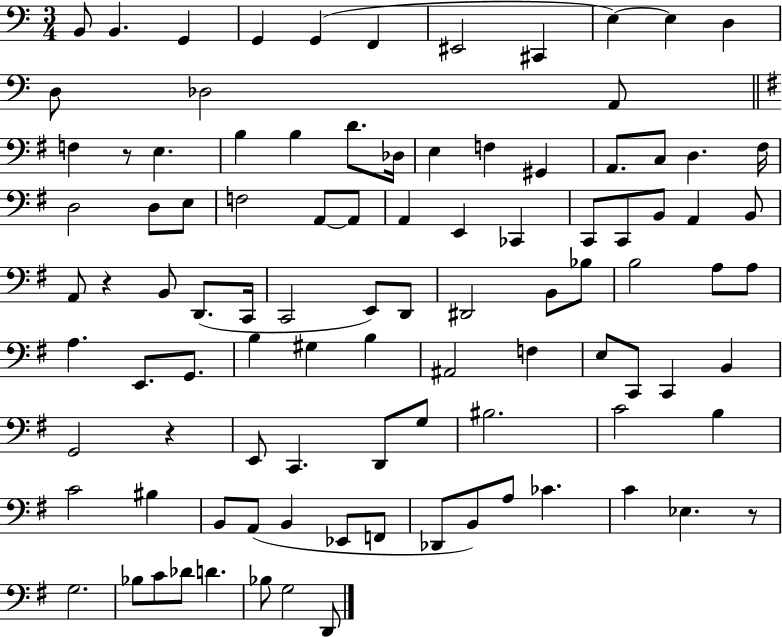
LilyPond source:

{
  \clef bass
  \numericTimeSignature
  \time 3/4
  \key c \major
  b,8 b,4. g,4 | g,4 g,4( f,4 | eis,2 cis,4 | e4~) e4 d4 | \break d8 des2 a,8 | \bar "||" \break \key g \major f4 r8 e4. | b4 b4 d'8. des16 | e4 f4 gis,4 | a,8. c8 d4. fis16 | \break d2 d8 e8 | f2 a,8~ a,8 | a,4 e,4 ces,4 | c,8 c,8 b,8 a,4 b,8 | \break a,8 r4 b,8 d,8.( c,16 | c,2 e,8) d,8 | dis,2 b,8 bes8 | b2 a8 a8 | \break a4. e,8. g,8. | b4 gis4 b4 | ais,2 f4 | e8 c,8 c,4 b,4 | \break g,2 r4 | e,8 c,4. d,8 g8 | bis2. | c'2 b4 | \break c'2 bis4 | b,8 a,8( b,4 ees,8 f,8 | des,8 b,8) a8 ces'4. | c'4 ees4. r8 | \break g2. | bes8 c'8 des'8 d'4. | bes8 g2 d,8 | \bar "|."
}